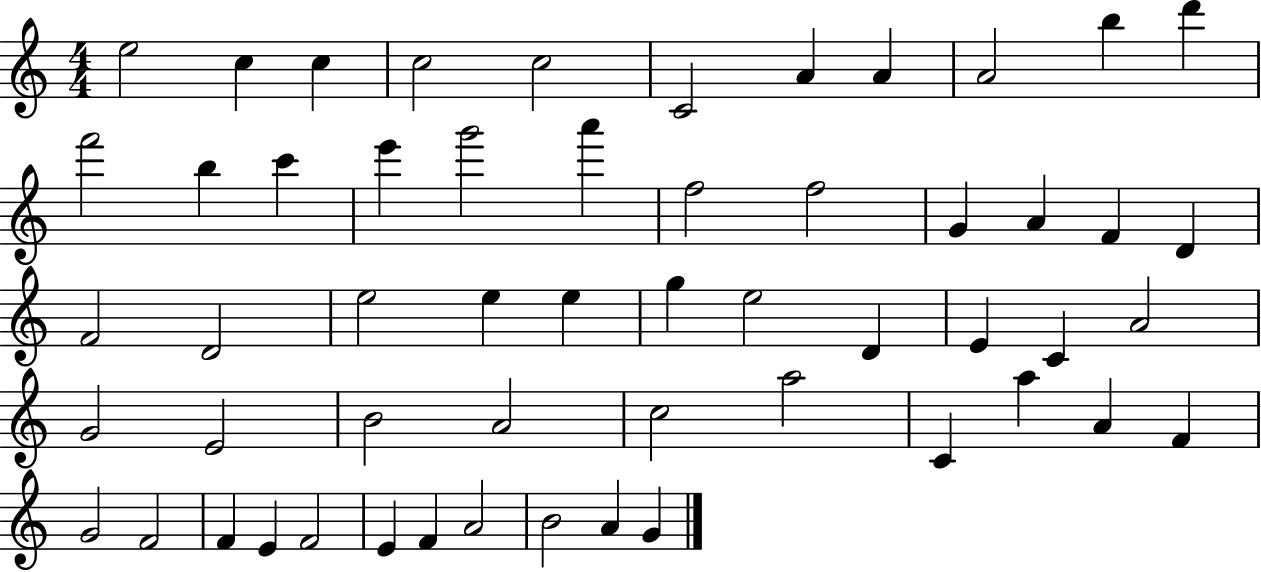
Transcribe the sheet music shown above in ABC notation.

X:1
T:
M:4/4
L:1/8
K:C
e4 c2 c2 | c4 c4 | C4 A2 A2 | A4 b2 d'2 |
f'4 b2 c'2 | e'2 g'4 a'2 | f4 f4 | G2 A2 F2 D2 |
F4 D4 | e4 e2 e2 | g2 e4 D2 | E2 C2 A4 |
G4 E4 | B4 A4 | c4 a4 | C2 a2 A2 F2 |
G4 F4 | F2 E2 F4 | E2 F2 A4 | B4 A2 G2 |]